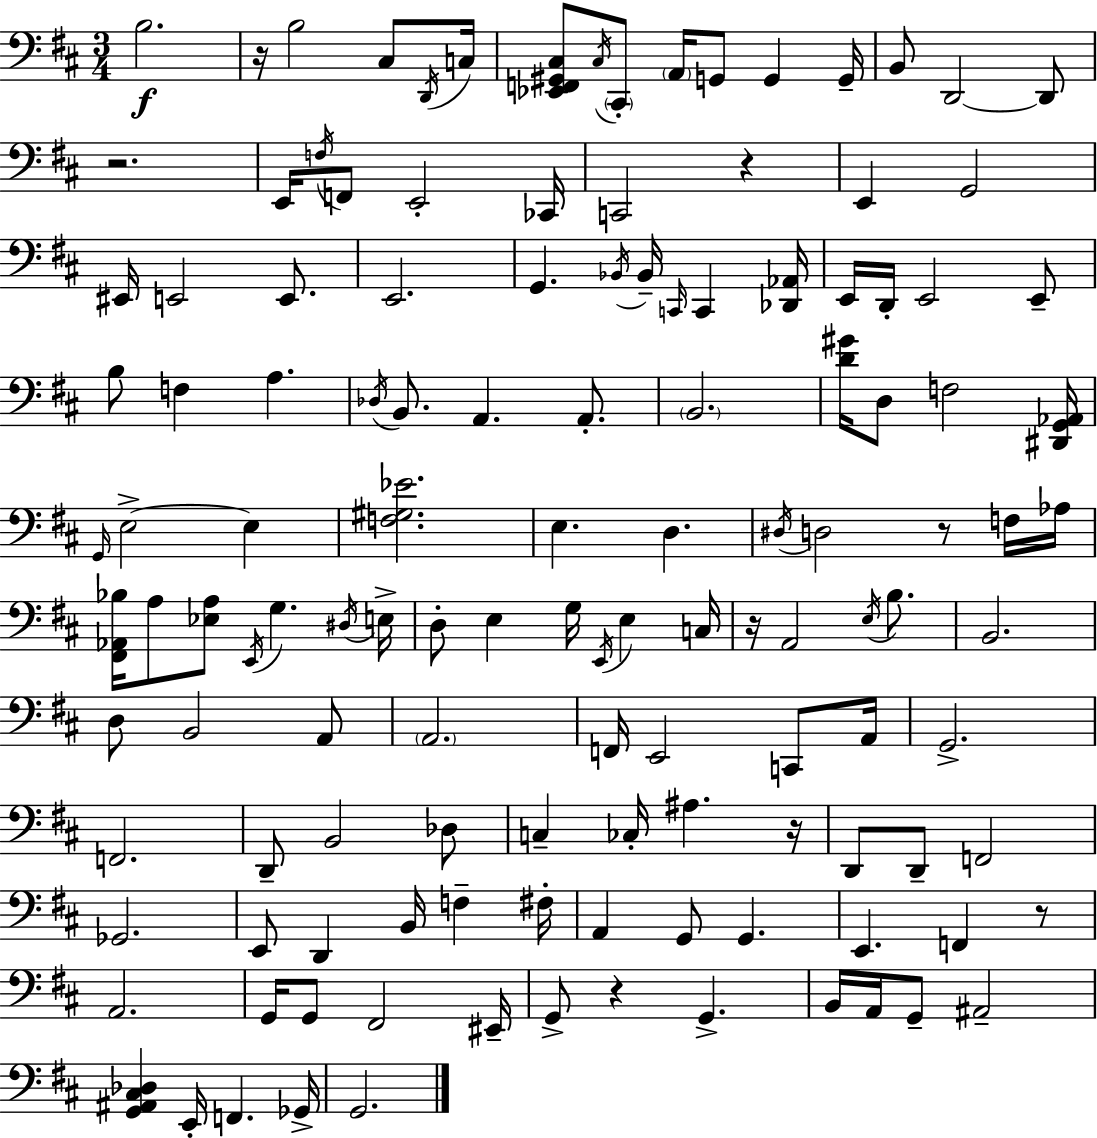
{
  \clef bass
  \numericTimeSignature
  \time 3/4
  \key d \major
  b2.\f | r16 b2 cis8 \acciaccatura { d,16 } c16 | <ees, f, gis, cis>8 \acciaccatura { cis16 } \parenthesize cis,8-. \parenthesize a,16 g,8 g,4 g,16-- | b,8 d,2~ d,8 | \break r2. | e,16 \acciaccatura { f16 } f,8 e,2-. ces,16 | c,2 r4 | e,4 g,2 | \break eis,16 e,2 e,8. | e,2. | g,4. \acciaccatura { bes,16 } bes,16-- \grace { c,16 } c,4 <des, aes,>16 | e,16 d,16-. e,2 e,8-- | \break b8 f4 a4. | \acciaccatura { des16 } b,8. a,4. a,8.-. | \parenthesize b,2. | <d' gis'>16 d8 f2 <dis, g, aes,>16 | \break \grace { g,16 } e2->~ e4 | <f gis ees'>2. | e4. d4. | \acciaccatura { dis16 } d2 r8 f16 aes16 | \break <fis, aes, bes>16 a8 <ees a>8 \acciaccatura { e,16 } g4. \acciaccatura { dis16 } e16-> | d8-. e4 g16 \acciaccatura { e,16 } e4 c16 | r16 a,2 \acciaccatura { e16 } b8. | b,2. | \break d8 b,2 a,8 | \parenthesize a,2. | f,16 e,2 c,8 a,16 | g,2.-> | \break f,2. | d,8-- b,2 des8 | c4-- ces16-. ais4. r16 | d,8 d,8-- f,2 | \break ges,2. | e,8 d,4 b,16 f4-- fis16-. | a,4 g,8 g,4. | e,4. f,4 r8 | \break a,2. | g,16 g,8 fis,2 eis,16-- | g,8-> r4 g,4.-> | b,16 a,16 g,8-- ais,2-- | \break <g, ais, cis des>4 e,16-. f,4. ges,16-> | g,2. | \bar "|."
}